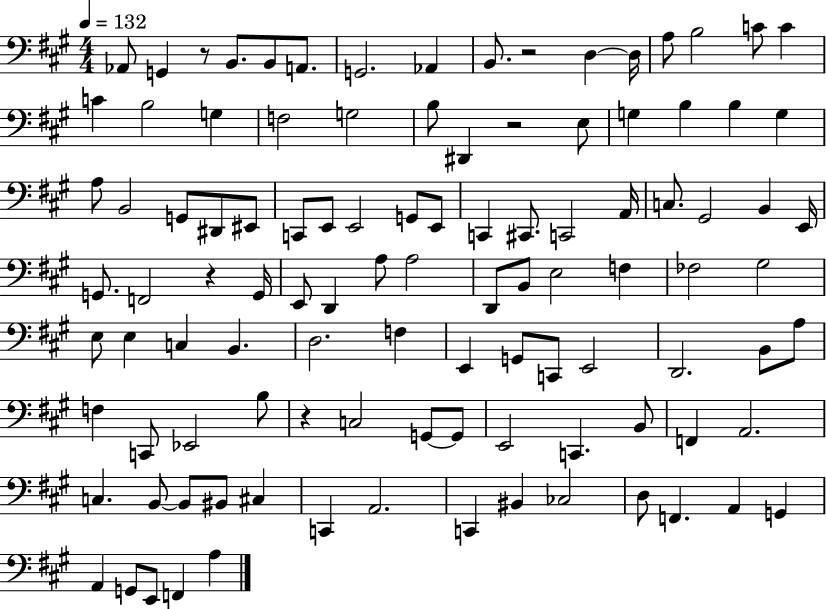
{
  \clef bass
  \numericTimeSignature
  \time 4/4
  \key a \major
  \tempo 4 = 132
  aes,8 g,4 r8 b,8. b,8 a,8. | g,2. aes,4 | b,8. r2 d4~ d16 | a8 b2 c'8 c'4 | \break c'4 b2 g4 | f2 g2 | b8 dis,4 r2 e8 | g4 b4 b4 g4 | \break a8 b,2 g,8 dis,8 eis,8 | c,8 e,8 e,2 g,8 e,8 | c,4 cis,8. c,2 a,16 | c8. gis,2 b,4 e,16 | \break g,8. f,2 r4 g,16 | e,8 d,4 a8 a2 | d,8 b,8 e2 f4 | fes2 gis2 | \break e8 e4 c4 b,4. | d2. f4 | e,4 g,8 c,8 e,2 | d,2. b,8 a8 | \break f4 c,8 ees,2 b8 | r4 c2 g,8~ g,8 | e,2 c,4. b,8 | f,4 a,2. | \break c4. b,8~ b,8 bis,8 cis4 | c,4 a,2. | c,4 bis,4 ces2 | d8 f,4. a,4 g,4 | \break a,4 g,8 e,8 f,4 a4 | \bar "|."
}